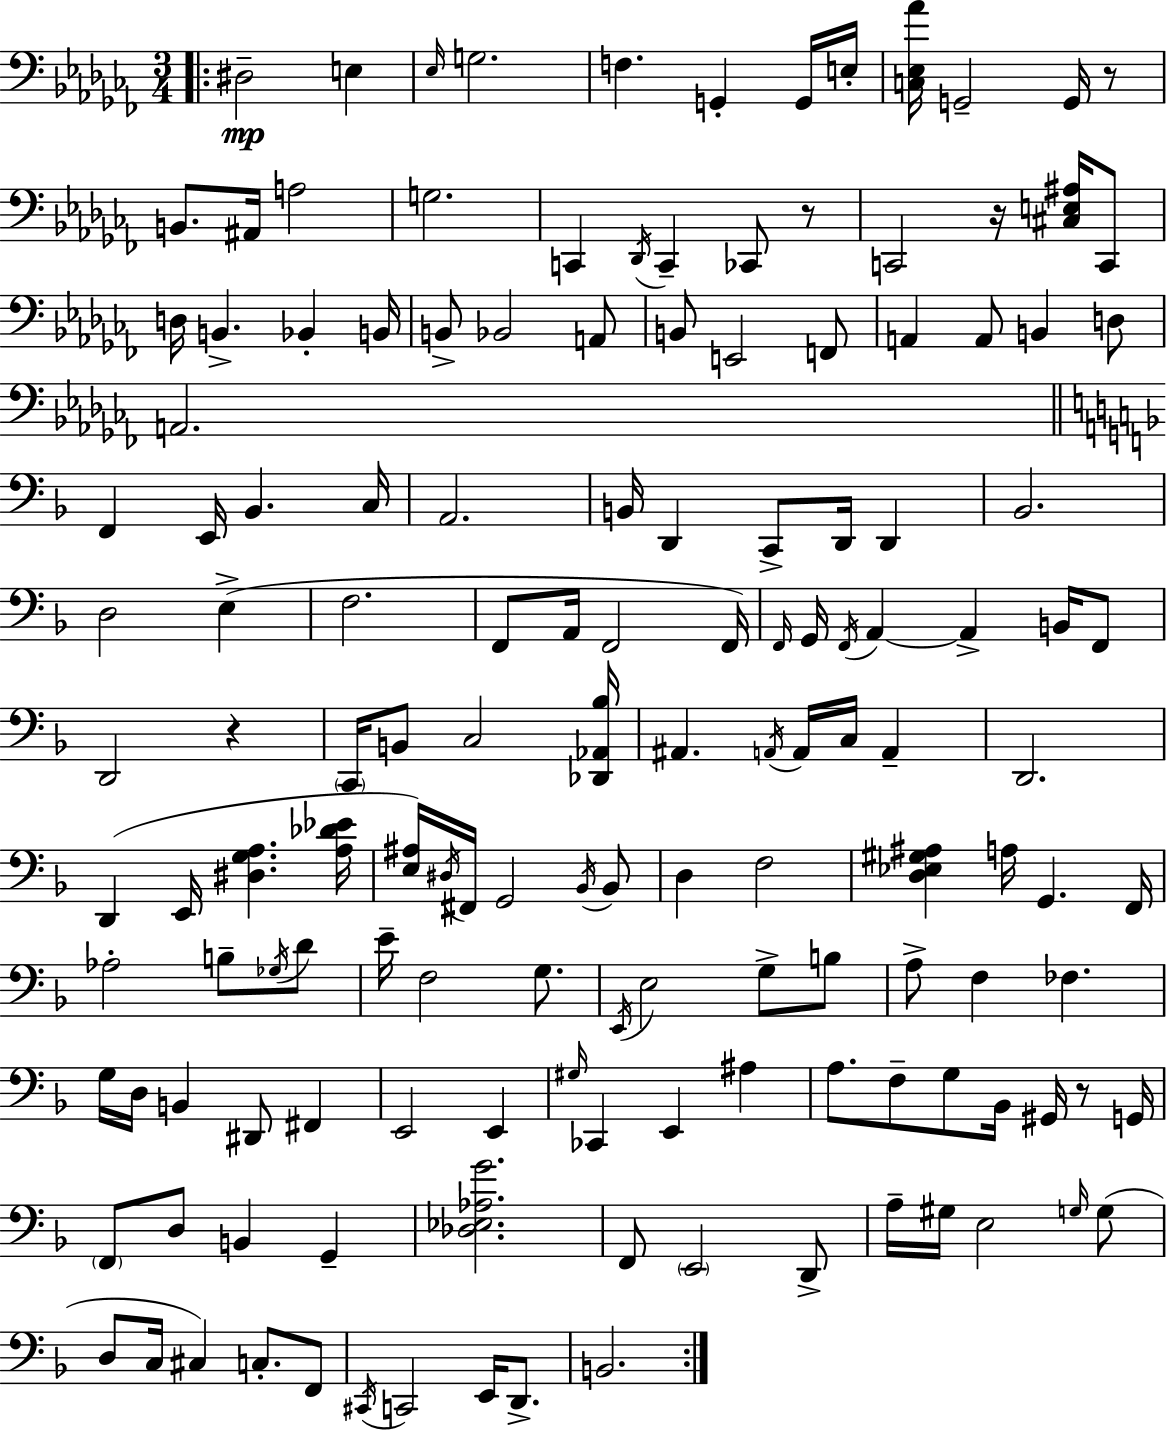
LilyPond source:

{
  \clef bass
  \numericTimeSignature
  \time 3/4
  \key aes \minor
  \repeat volta 2 { \bar ".|:" dis2--\mp e4 | \grace { ees16 } g2. | f4. g,4-. g,16 e16-. | <c ees aes'>16 g,2-- g,16 r8 | \break b,8. ais,16 a2 | g2. | c,4 \acciaccatura { des,16 } c,4-- ces,8 r8 | c,2 r16 <cis e ais>16 c,8 | \break d16 b,4.-> bes,4-. b,16 | b,8-> bes,2 a,8 | b,8 e,2 f,8 | a,4 a,8 b,4 d8 | \break a,2. | \bar "||" \break \key f \major f,4 e,16 bes,4. c16 | a,2. | b,16 d,4 c,8-> d,16 d,4 | bes,2. | \break d2 e4->( | f2. | f,8 a,16 f,2 f,16) | \grace { f,16 } g,16 \acciaccatura { f,16 } a,4~ a,4-> b,16 f,8 | \break d,2 r4 | \parenthesize c,16 b,8 c2 <des, aes, bes>16 | ais,4. \acciaccatura { a,16 } a,16 c16 a,4-- | d,2. | \break d,4( e,16 <dis g a>4. <a des' ees'>16 | <e ais>16) \acciaccatura { dis16 } fis,16 g,2 \acciaccatura { bes,16 } bes,8 | d4 f2 | <d ees gis ais>4 a16 g,4. f,16 | \break aes2-. b8-- \acciaccatura { ges16 } d'8 | e'16-- f2 g8. | \acciaccatura { e,16 } e2 g8-> b8 | a8-> f4 fes4. | \break g16 d16 b,4 dis,8 fis,4 | e,2 e,4 | \grace { gis16 } ces,4 e,4 ais4 | a8. f8-- g8 bes,16 gis,16 r8 g,16 | \break \parenthesize f,8 d8 b,4 g,4-- | <des ees aes g'>2. | f,8 \parenthesize e,2 d,8-> | a16-- gis16 e2 \grace { g16 }( g8 | \break d8 c16 cis4) c8.-. f,8 | \acciaccatura { cis,16 } c,2 e,16 d,8.-> | b,2. | }
}